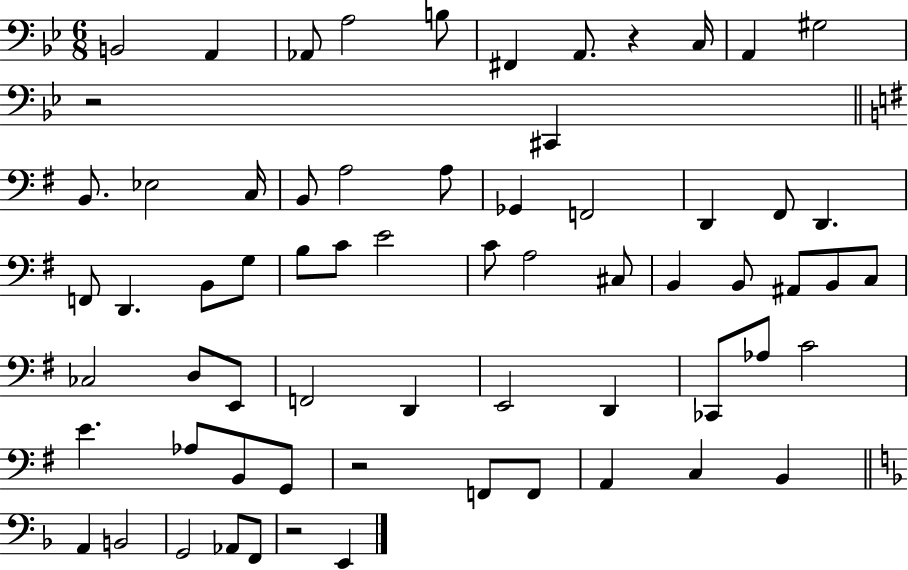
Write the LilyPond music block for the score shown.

{
  \clef bass
  \numericTimeSignature
  \time 6/8
  \key bes \major
  b,2 a,4 | aes,8 a2 b8 | fis,4 a,8. r4 c16 | a,4 gis2 | \break r2 cis,4 | \bar "||" \break \key g \major b,8. ees2 c16 | b,8 a2 a8 | ges,4 f,2 | d,4 fis,8 d,4. | \break f,8 d,4. b,8 g8 | b8 c'8 e'2 | c'8 a2 cis8 | b,4 b,8 ais,8 b,8 c8 | \break ces2 d8 e,8 | f,2 d,4 | e,2 d,4 | ces,8 aes8 c'2 | \break e'4. aes8 b,8 g,8 | r2 f,8 f,8 | a,4 c4 b,4 | \bar "||" \break \key f \major a,4 b,2 | g,2 aes,8 f,8 | r2 e,4 | \bar "|."
}